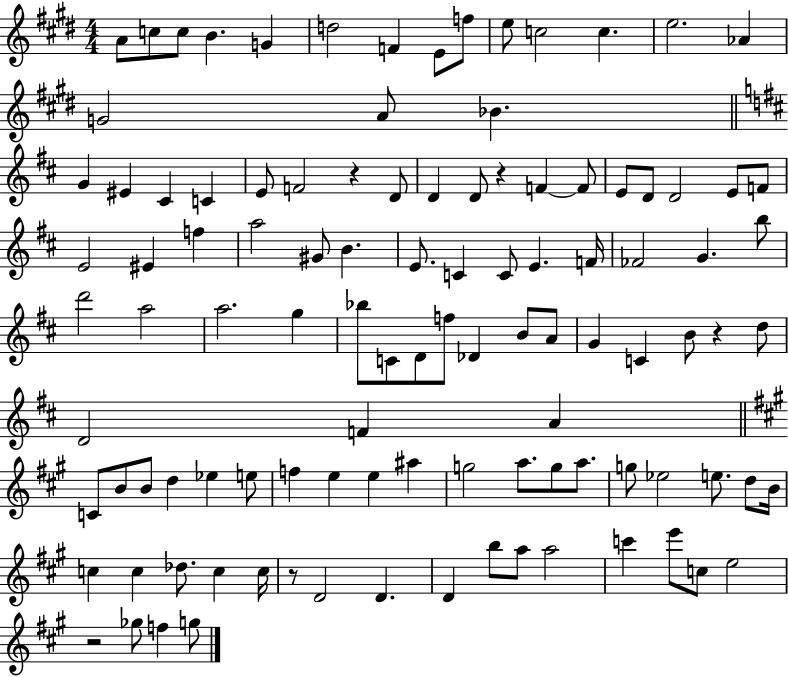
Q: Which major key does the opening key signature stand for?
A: E major